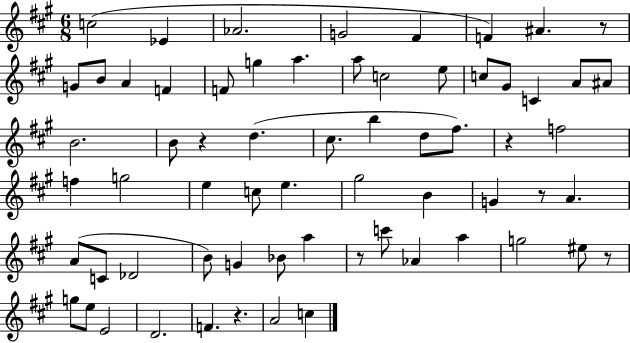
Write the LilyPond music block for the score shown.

{
  \clef treble
  \numericTimeSignature
  \time 6/8
  \key a \major
  c''2( ees'4 | aes'2. | g'2 fis'4 | f'4) ais'4. r8 | \break g'8 b'8 a'4 f'4 | f'8 g''4 a''4. | a''8 c''2 e''8 | c''8 gis'8 c'4 a'8 ais'8 | \break b'2. | b'8 r4 d''4.( | cis''8. b''4 d''8 fis''8.) | r4 f''2 | \break f''4 g''2 | e''4 c''8 e''4. | gis''2 b'4 | g'4 r8 a'4. | \break a'8( c'8 des'2 | b'8) g'4 bes'8 a''4 | r8 c'''8 aes'4 a''4 | g''2 eis''8 r8 | \break g''8 e''8 e'2 | d'2. | f'4. r4. | a'2 c''4 | \break \bar "|."
}